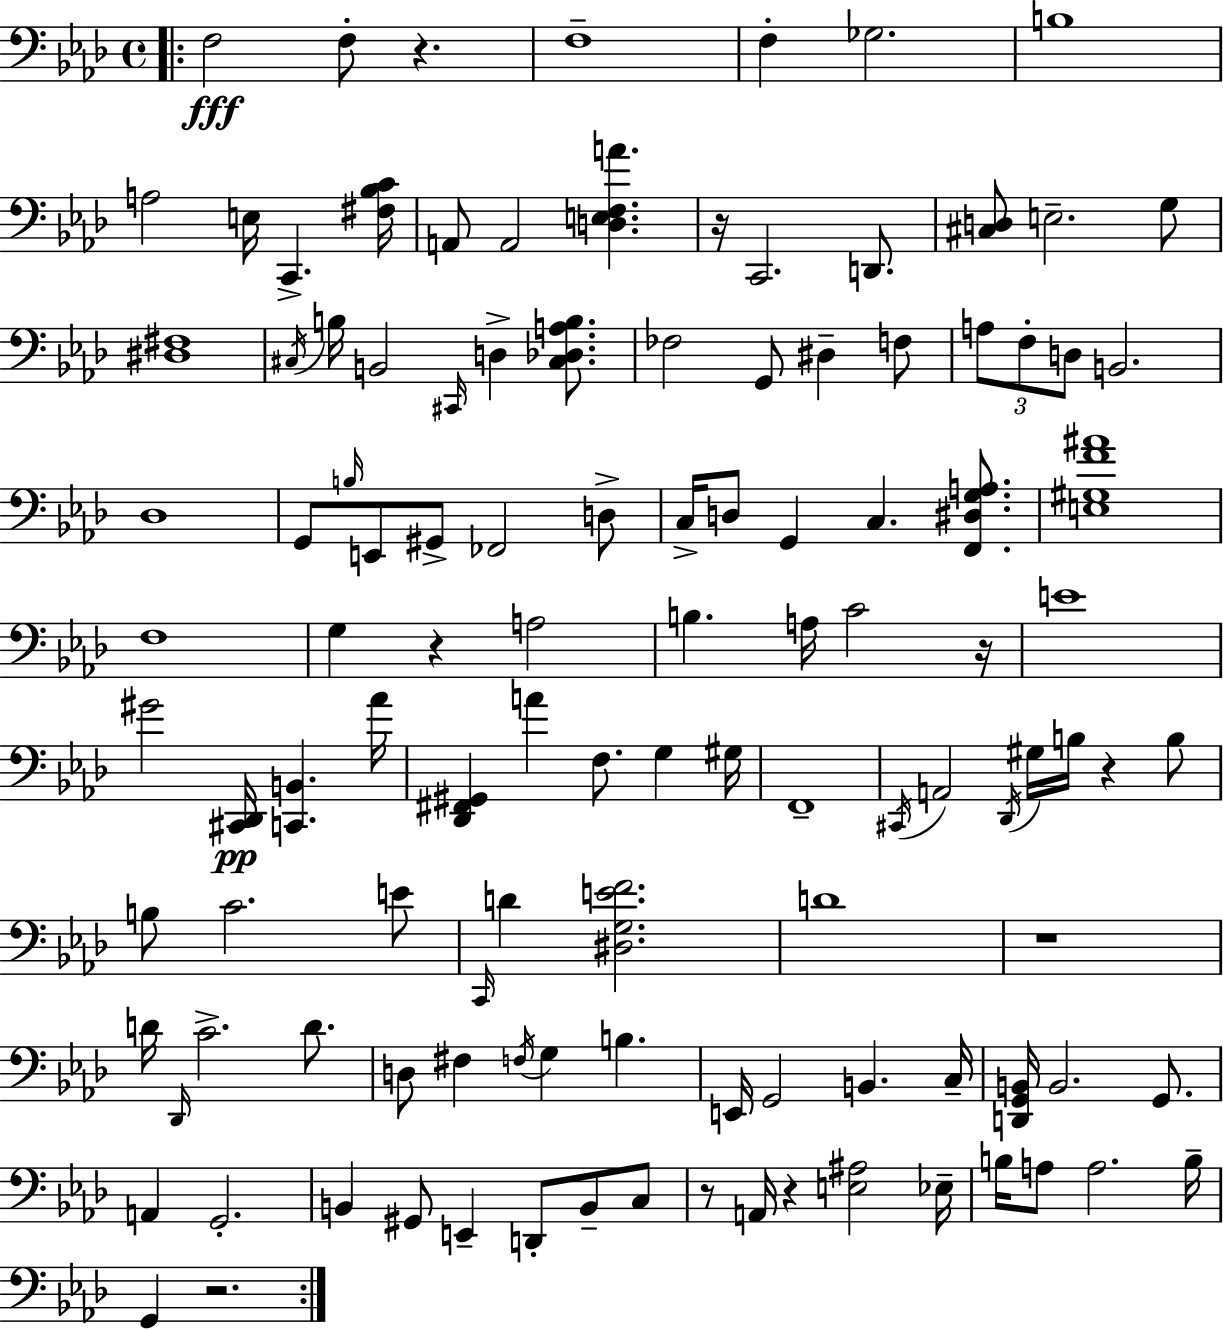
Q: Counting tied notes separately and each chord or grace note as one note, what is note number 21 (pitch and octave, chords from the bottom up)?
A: B3